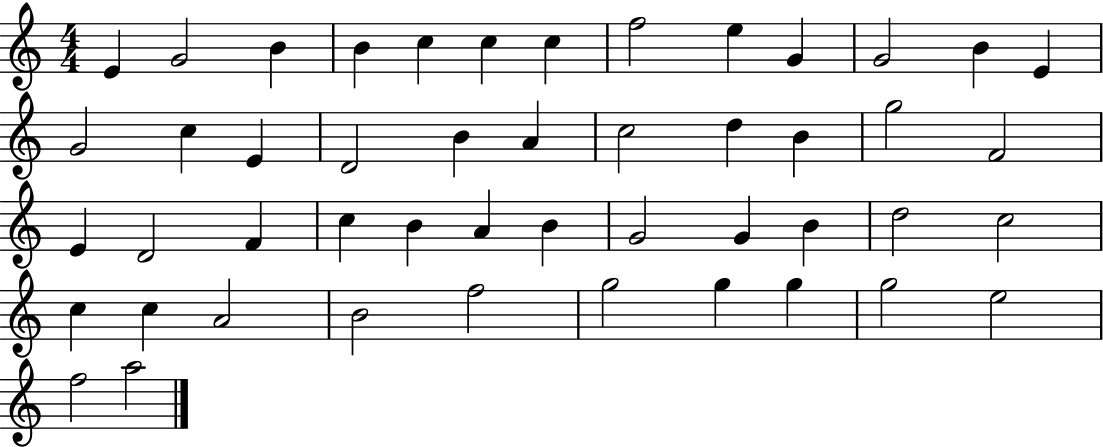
X:1
T:
M:4/4
L:1/8
K:C
E2 G4 B2 | B2 c2 c2 c2 | f4 e2 G2 | G4 B2 E2 |
G4 c2 E2 | D4 B2 A2 | c4 d2 B2 | g4 F4 |
E2 D4 F2 | c2 B2 A2 B2 | G4 G2 B2 | d4 c4 |
c2 c2 A4 | B4 f4 | g4 g2 g2 | g4 e4 |
f4 a4 |]